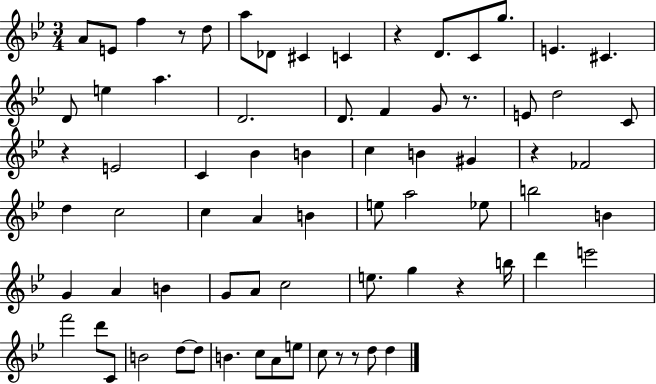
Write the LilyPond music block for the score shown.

{
  \clef treble
  \numericTimeSignature
  \time 3/4
  \key bes \major
  a'8 e'8 f''4 r8 d''8 | a''8 des'8 cis'4 c'4 | r4 d'8. c'8 g''8. | e'4. cis'4. | \break d'8 e''4 a''4. | d'2. | d'8. f'4 g'8 r8. | e'8 d''2 c'8 | \break r4 e'2 | c'4 bes'4 b'4 | c''4 b'4 gis'4 | r4 fes'2 | \break d''4 c''2 | c''4 a'4 b'4 | e''8 a''2 ees''8 | b''2 b'4 | \break g'4 a'4 b'4 | g'8 a'8 c''2 | e''8. g''4 r4 b''16 | d'''4 e'''2 | \break f'''2 d'''8 c'8 | b'2 d''8~ d''8 | b'4. c''8 a'8 e''8 | c''8 r8 r8 d''8 d''4 | \break \bar "|."
}